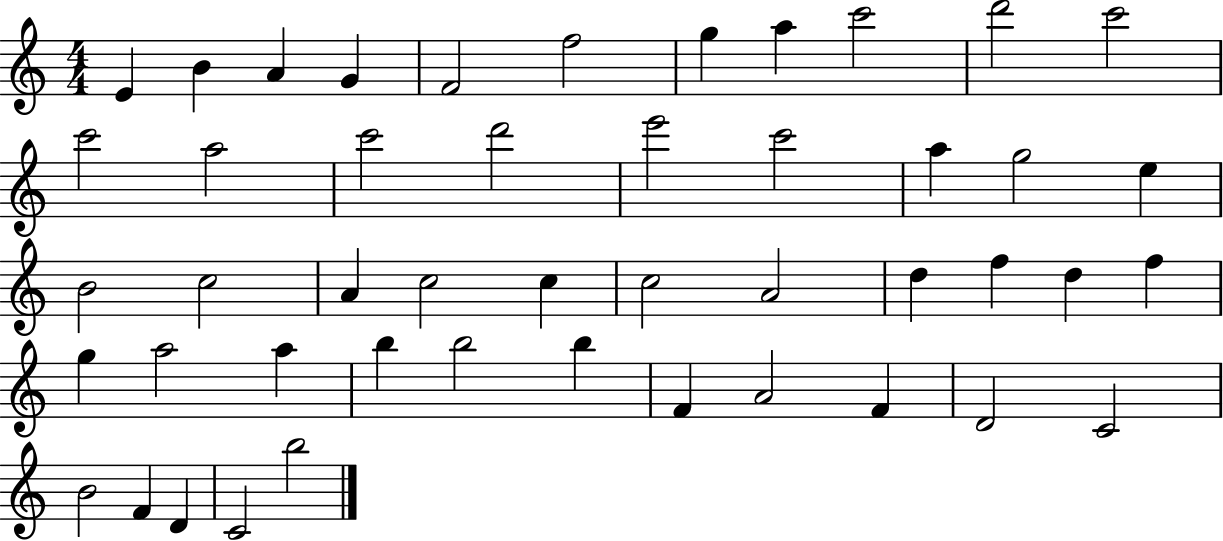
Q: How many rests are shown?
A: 0